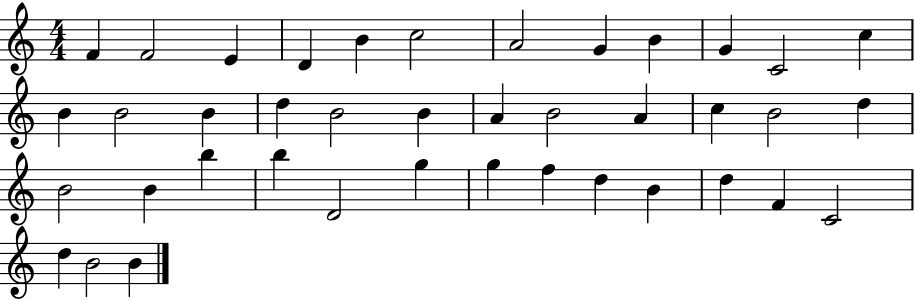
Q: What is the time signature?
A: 4/4